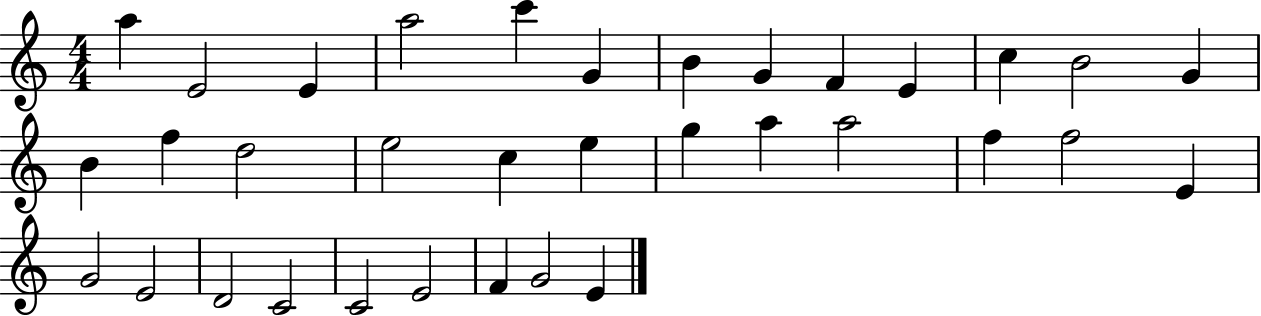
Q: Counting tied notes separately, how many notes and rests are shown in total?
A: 34